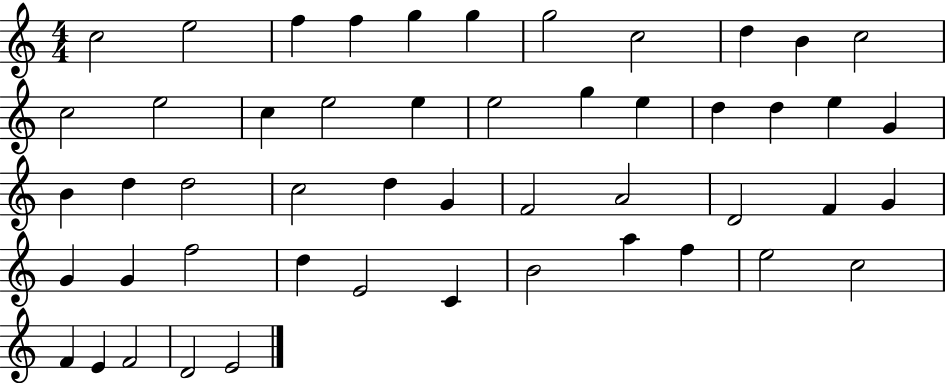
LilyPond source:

{
  \clef treble
  \numericTimeSignature
  \time 4/4
  \key c \major
  c''2 e''2 | f''4 f''4 g''4 g''4 | g''2 c''2 | d''4 b'4 c''2 | \break c''2 e''2 | c''4 e''2 e''4 | e''2 g''4 e''4 | d''4 d''4 e''4 g'4 | \break b'4 d''4 d''2 | c''2 d''4 g'4 | f'2 a'2 | d'2 f'4 g'4 | \break g'4 g'4 f''2 | d''4 e'2 c'4 | b'2 a''4 f''4 | e''2 c''2 | \break f'4 e'4 f'2 | d'2 e'2 | \bar "|."
}